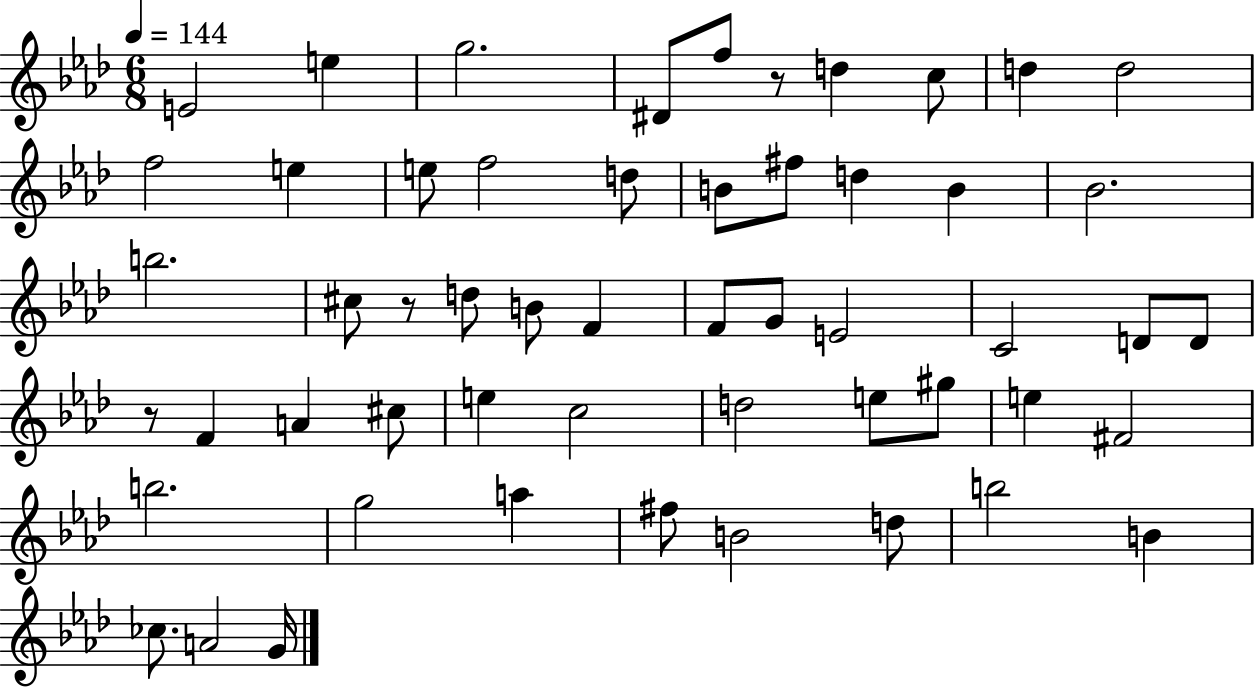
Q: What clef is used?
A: treble